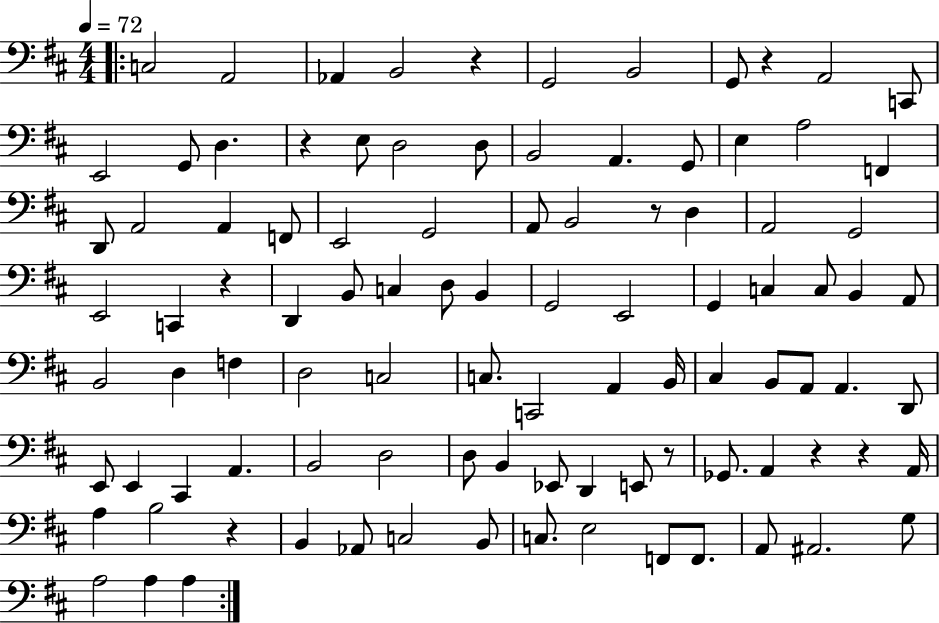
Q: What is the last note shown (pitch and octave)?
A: A3